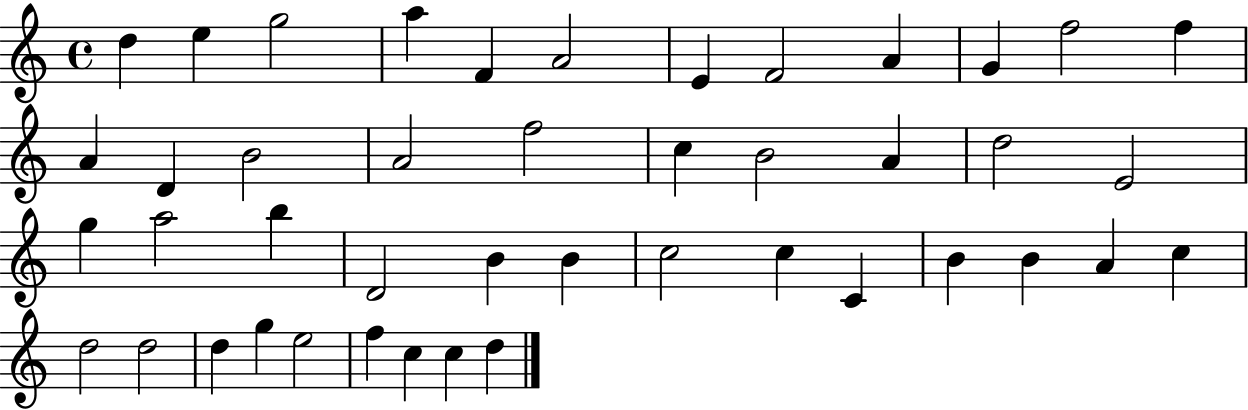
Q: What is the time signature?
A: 4/4